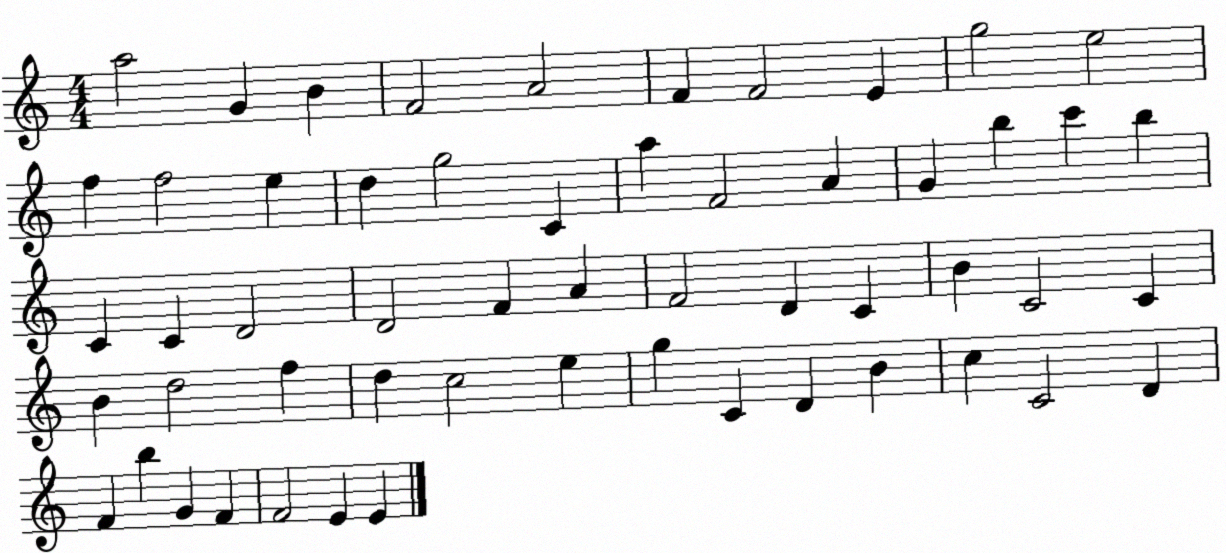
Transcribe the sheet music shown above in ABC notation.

X:1
T:
M:4/4
L:1/8
K:C
a4 G2 B2 | F4 A4 | F2 F4 E2 | g4 e4 |
f2 f4 e2 | d2 g4 C2 | a2 F4 A2 | G2 b2 c'2 b2 |
C2 C2 D4 | D4 F2 A2 | F4 D2 C2 | B2 C4 C2 |
B2 d4 f2 | d2 c4 e2 | g2 C2 D2 B2 | c2 C4 D2 |
F2 b2 G2 F2 | F4 E2 E2 |]